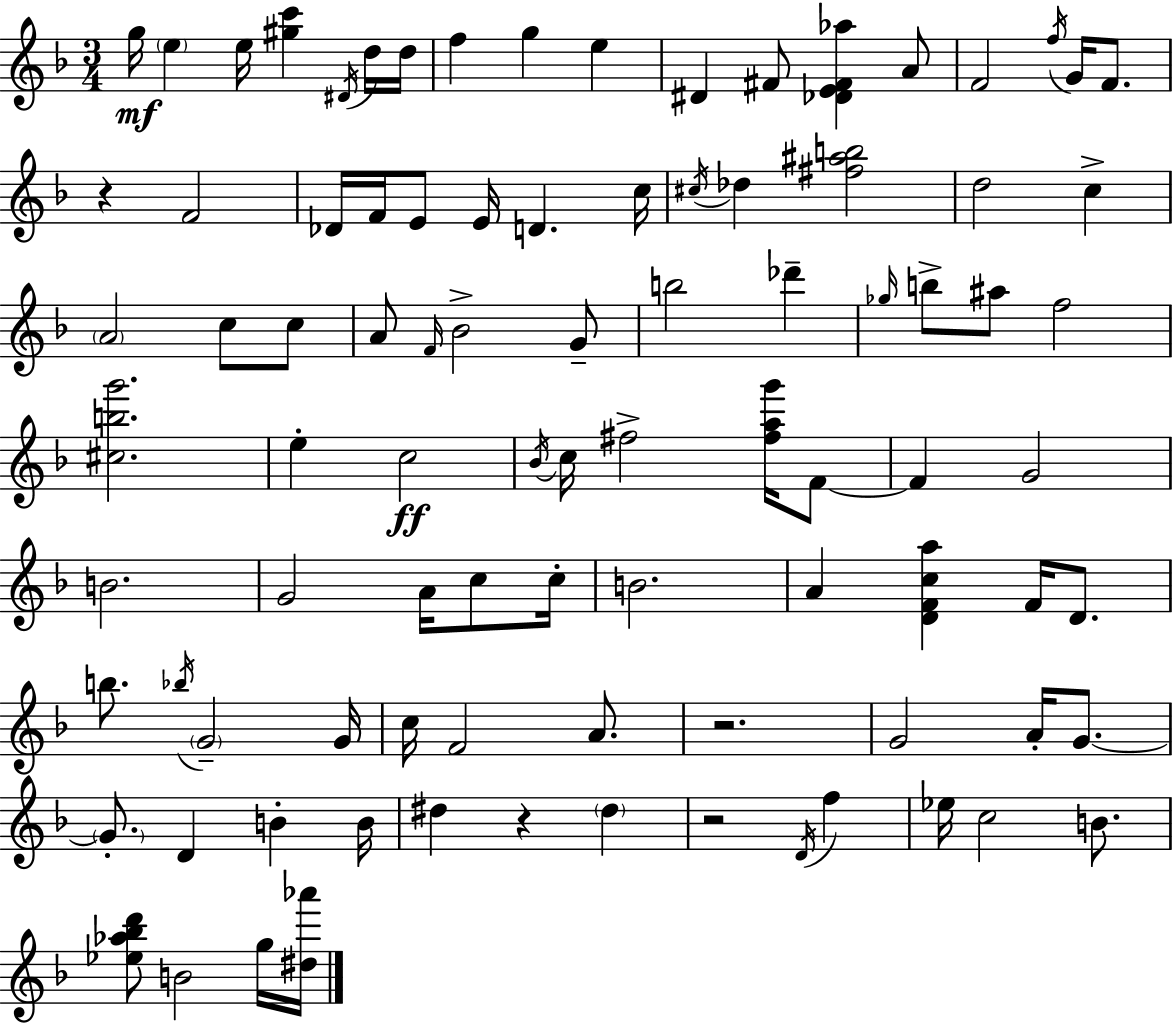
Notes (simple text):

G5/s E5/q E5/s [G#5,C6]/q {D#4/s} D5/s D5/s F5/q G5/q E5/q D#4/q F#4/e [Db4,E4,F#4,Ab5]/q A4/e F4/h {F5/s} G4/s F4/e. R/q F4/h Db4/s F4/s E4/e E4/s D4/q. C5/s {C#5/s} Db5/q [F#5,A#5,B5]/h D5/h C5/q A4/h C5/e C5/e A4/e {F4/s} Bb4/h G4/e B5/h Db6/q {Gb5/s} B5/e A#5/e F5/h [C#5,B5,G6]/h. E5/q C5/h {Bb4/s} C5/s F#5/h [F#5,A5,G6]/s F4/e F4/q G4/h B4/h. G4/h A4/s C5/e C5/s B4/h. A4/q [D4,F4,C5,A5]/q F4/s D4/e. B5/e. {Bb5/s} G4/h G4/s C5/s F4/h A4/e. R/h. G4/h A4/s G4/e. G4/e. D4/q B4/q B4/s D#5/q R/q D#5/q R/h {D4/s} F5/q Eb5/s C5/h B4/e. [Eb5,Ab5,Bb5,D6]/e B4/h G5/s [D#5,Ab6]/s